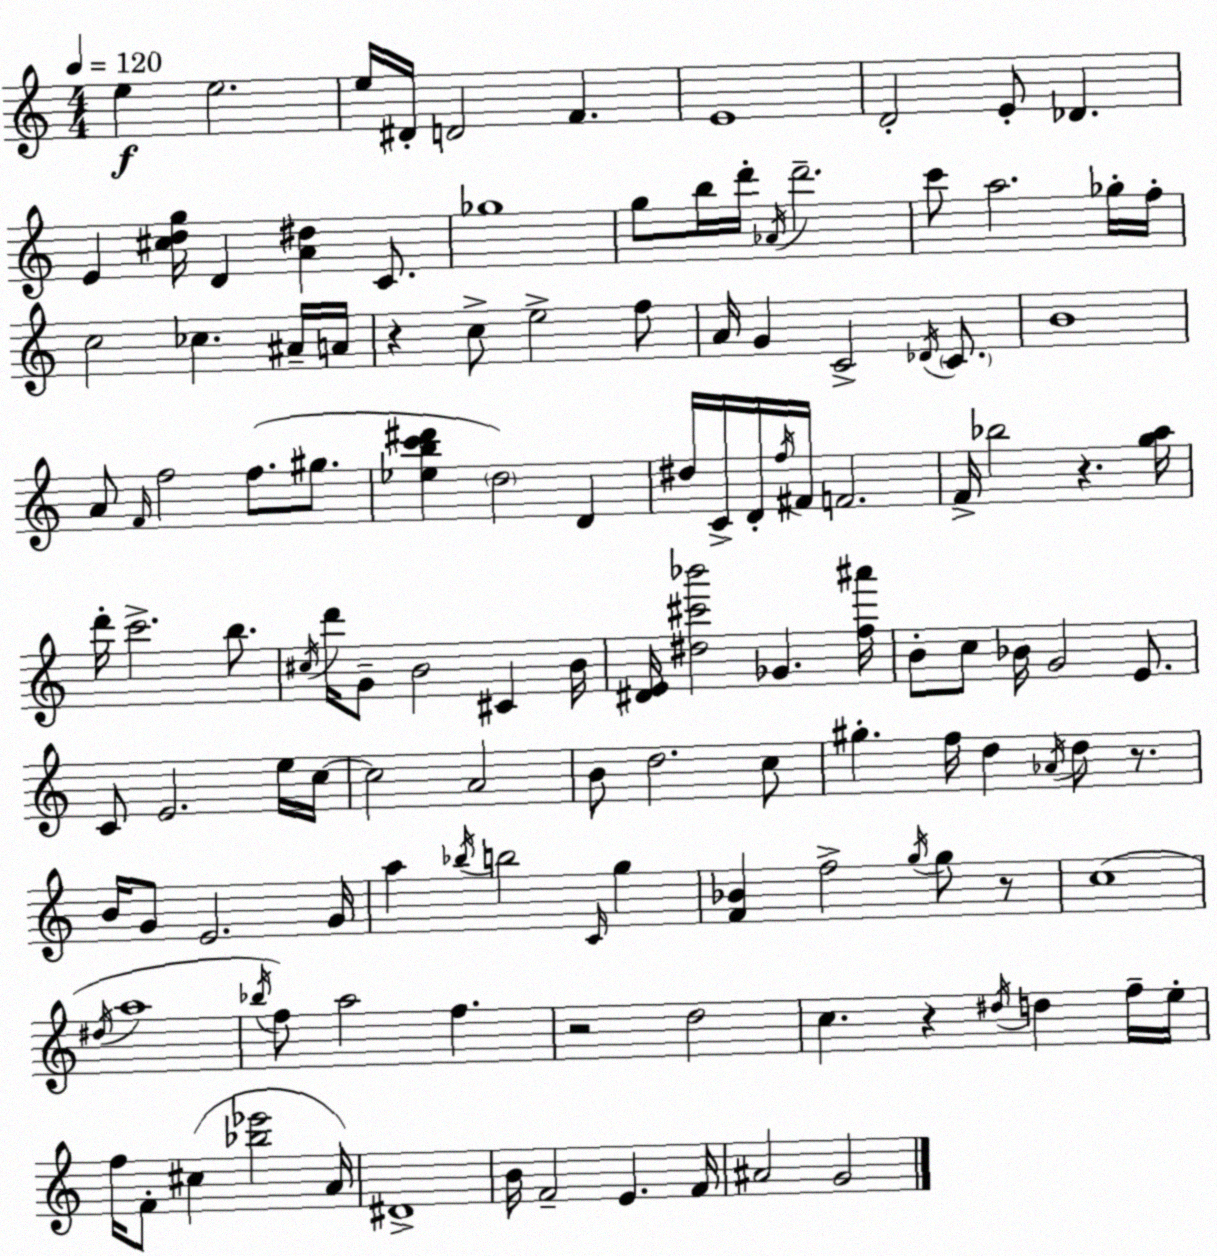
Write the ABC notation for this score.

X:1
T:
M:4/4
L:1/8
Q:1/4=120
K:C
!f!e2 e6 | e/2 .^D/2 =D4 F3 | E8 | .D4 .E _D3 |
E2 [^cdg]/2 D2 [A^d]2 =C3/2 | _g8 | g b/2 .d'/2 {/_A/2} !tenuto!d'6 | c' a6 ._g/2 .f/2 |
c4 _c3 !tenuto!^A/2 =A/2 | z2 !accent!c !accent!e4 f | A/2 G2 !accent!C4 {/_D/2} C3/2 | B8 |
A {F/2} f4 (f3/2 ^g3/2 | [_ebc'^d']2 =d4) =D2 | ^d/2 !accent!C/2 .=D/2 {/f/2} ^F/2 =F6 | !accent!F/2 _b4 z3 [ga]/2 |
.d'/2 !accent!c'6 b3/2 | {/^c/2} d'/2 !tenuto!G B4 ^C2 B/2 | [^DE]/2 [^d^c'_b']4 _G3 [f^a']/2 | .B c _B/2 G4 E3/2 |
C E6 e/2 c/2- | c4 A4 | B d6 c | .^g3 f/2 d2 {/_A/2} d z3/2 |
B/2 G E6 G/2 | a2 {/_b/2} =b4 {C/2} g2 | [F_B]2 !accent!f4 {/g/2} g z | (c8 |
{/^d/2} a8 | {/_b/2} f) a4 f3 | z4 d4 | c3 z2 {/^d/2} =d2 !tenuto!f/2 .e/2 |
f/2 .F (^c2 [_b_e']4 A/2) | !accent!^D8 | B/2 !tenuto!F4 E3 F/2 | ^A4 G4 |]